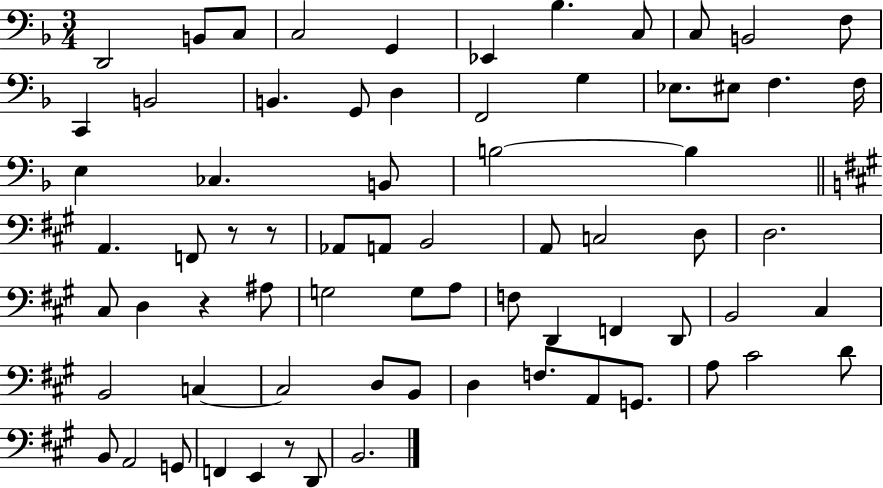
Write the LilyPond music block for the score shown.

{
  \clef bass
  \numericTimeSignature
  \time 3/4
  \key f \major
  d,2 b,8 c8 | c2 g,4 | ees,4 bes4. c8 | c8 b,2 f8 | \break c,4 b,2 | b,4. g,8 d4 | f,2 g4 | ees8. eis8 f4. f16 | \break e4 ces4. b,8 | b2~ b4 | \bar "||" \break \key a \major a,4. f,8 r8 r8 | aes,8 a,8 b,2 | a,8 c2 d8 | d2. | \break cis8 d4 r4 ais8 | g2 g8 a8 | f8 d,4 f,4 d,8 | b,2 cis4 | \break b,2 c4~ | c2 d8 b,8 | d4 f8. a,8 g,8. | a8 cis'2 d'8 | \break b,8 a,2 g,8 | f,4 e,4 r8 d,8 | b,2. | \bar "|."
}